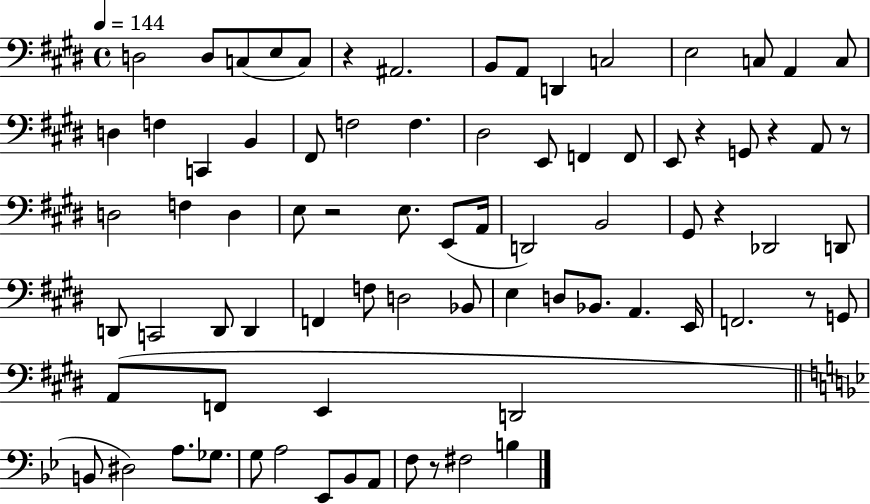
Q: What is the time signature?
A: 4/4